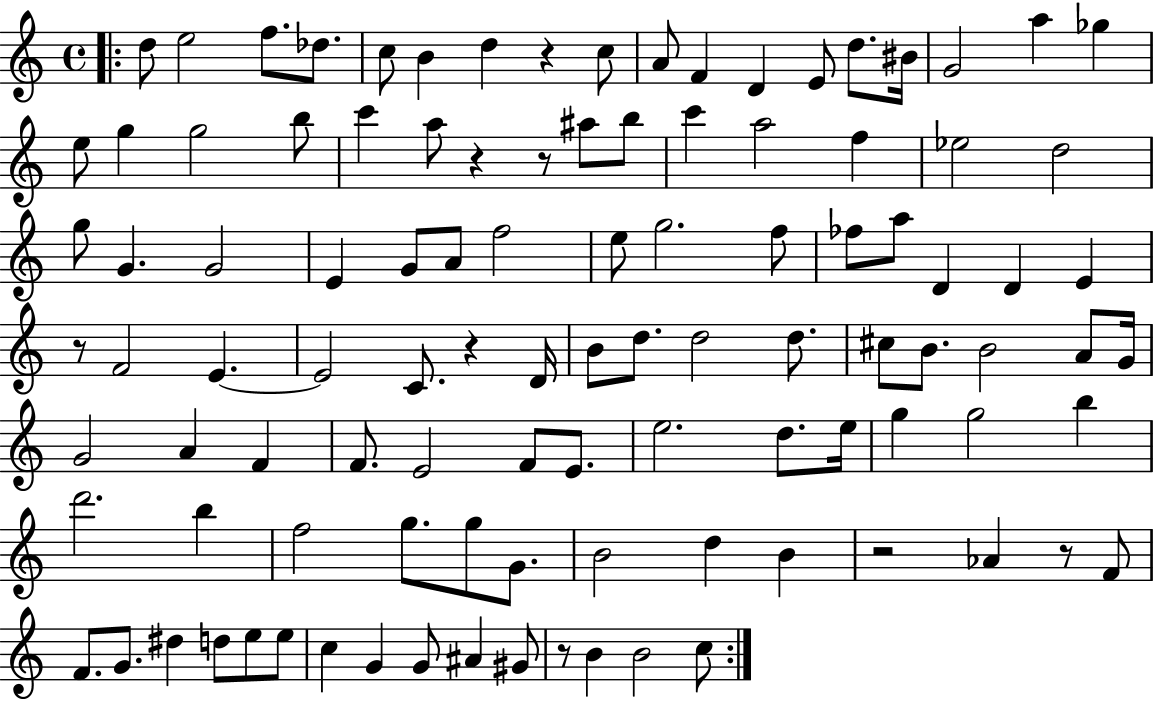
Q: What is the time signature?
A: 4/4